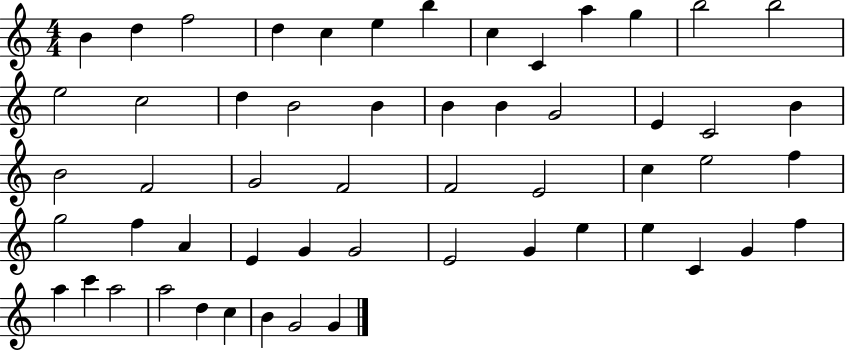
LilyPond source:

{
  \clef treble
  \numericTimeSignature
  \time 4/4
  \key c \major
  b'4 d''4 f''2 | d''4 c''4 e''4 b''4 | c''4 c'4 a''4 g''4 | b''2 b''2 | \break e''2 c''2 | d''4 b'2 b'4 | b'4 b'4 g'2 | e'4 c'2 b'4 | \break b'2 f'2 | g'2 f'2 | f'2 e'2 | c''4 e''2 f''4 | \break g''2 f''4 a'4 | e'4 g'4 g'2 | e'2 g'4 e''4 | e''4 c'4 g'4 f''4 | \break a''4 c'''4 a''2 | a''2 d''4 c''4 | b'4 g'2 g'4 | \bar "|."
}